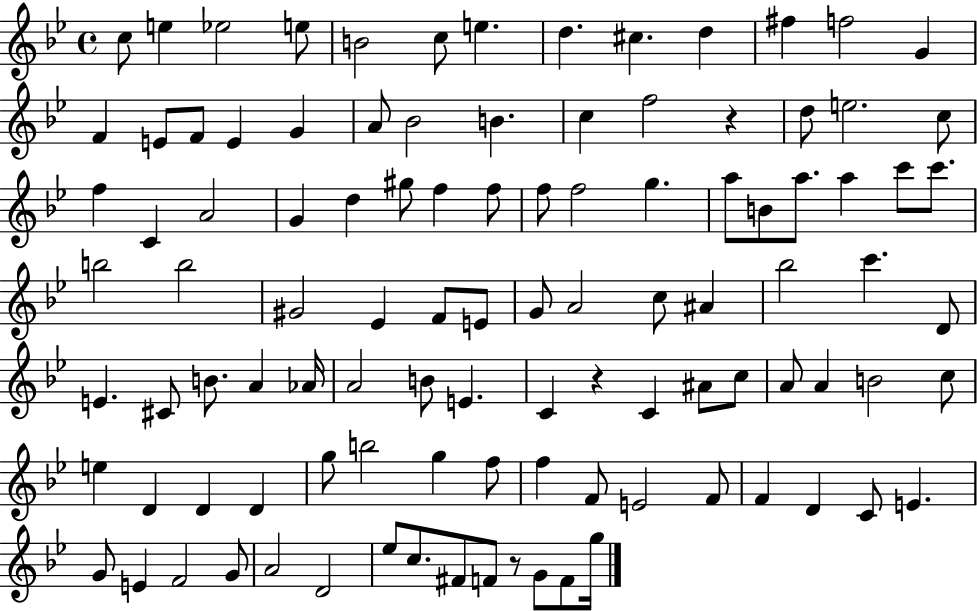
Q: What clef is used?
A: treble